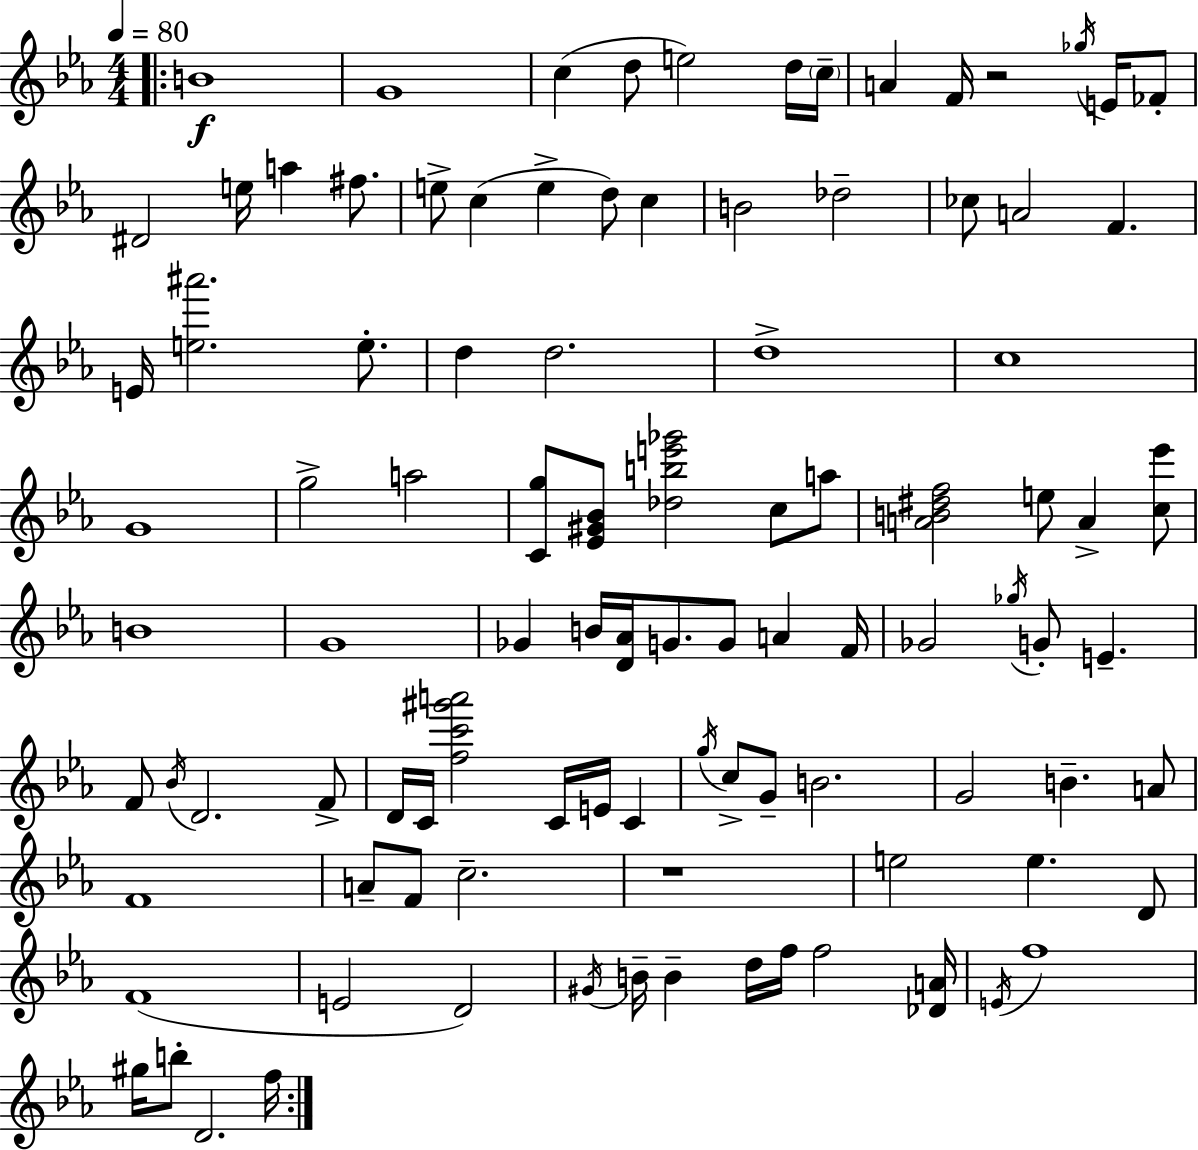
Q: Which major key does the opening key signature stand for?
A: Eb major